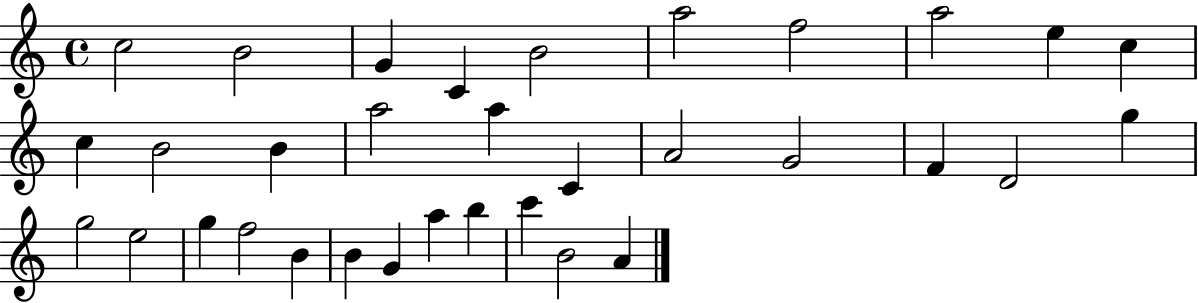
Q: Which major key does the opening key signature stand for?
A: C major